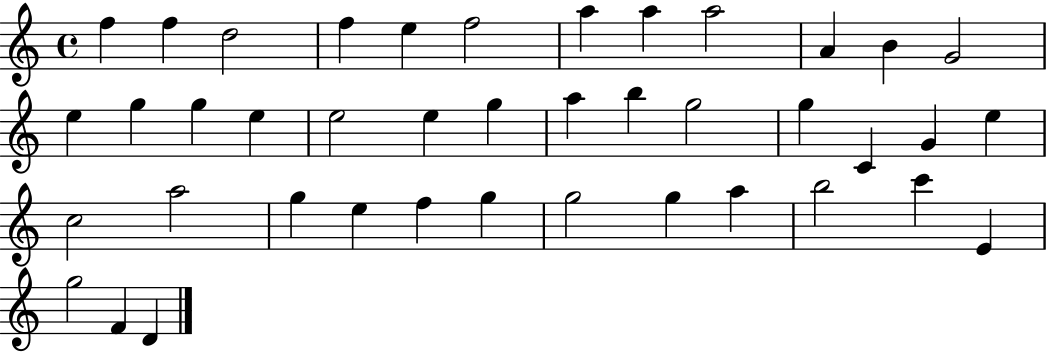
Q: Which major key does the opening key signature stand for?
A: C major